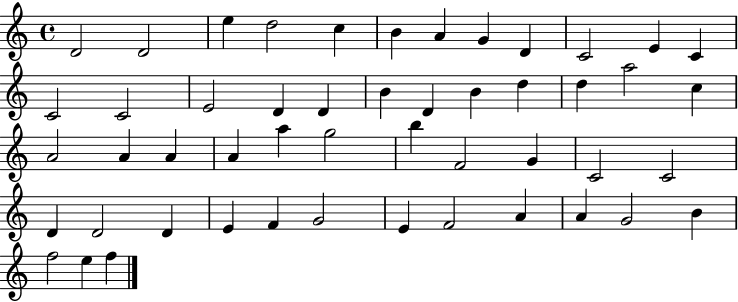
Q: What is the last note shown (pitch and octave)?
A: F5